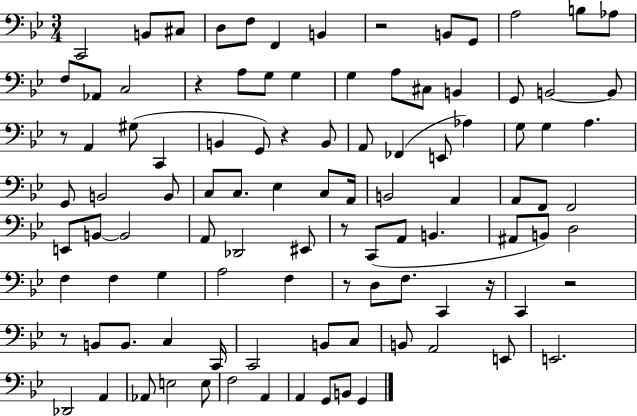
X:1
T:
M:3/4
L:1/8
K:Bb clef=bass
C,,4 =B,, ^C, | D, F, F,,2 =B,,2 | z4 =B,, G,, | A,4 =B, _A, |
F, _A,, C,4 | z2 A, G, G,2 | G,2 A, ^C, =B,,2 | G,, =B,,4- =B,, |
z A,,2 (^G, C,,2 | =B,,2 G,,) z2 =B,, | A,, (_F,,2 =E,, _A,2) | G, G,2 A,3 |
G,, =B,,4 =B,, | C, C,3/2 E,2 C, A,,/2 | =B,,4 A,,2 | A,, F,, F,,4 |
=E,, =B,,- =B,,4 | A,, _D,,4 ^E,, | z (C,, A,, =B,,3 | ^A,, =B,,) D,4 |
F,2 F,2 G,2 | A,4 F,2 | z D, F,3/2 C,,2 z/2 | C,,2 z4 |
z =B,, =B,,3/2 C,2 C,,/2 | C,,4 =B,, C, | =B,, A,,4 =E,, | =E,,6 |
_D,,4 A,,2 | _A,, =E,4 =E, | F,4 A,,2 | A,,2 G,, =B,, G,,2 |]